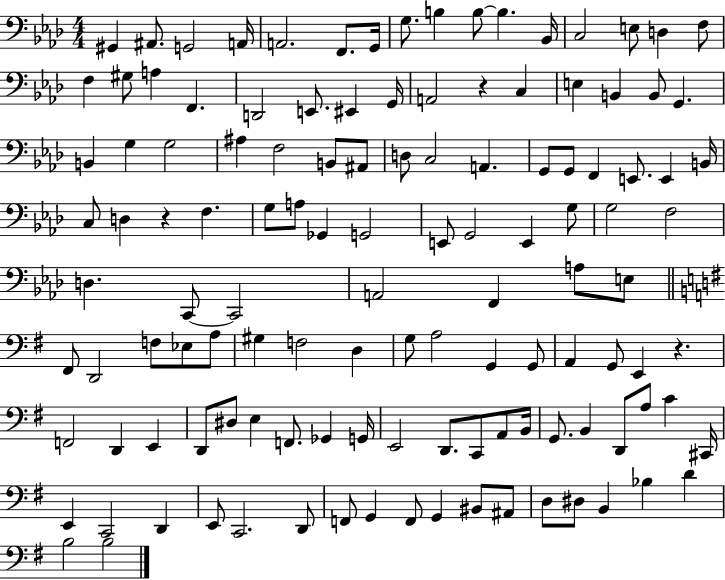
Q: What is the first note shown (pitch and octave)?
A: G#2